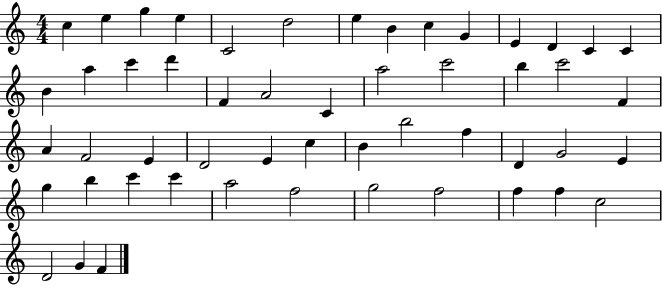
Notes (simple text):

C5/q E5/q G5/q E5/q C4/h D5/h E5/q B4/q C5/q G4/q E4/q D4/q C4/q C4/q B4/q A5/q C6/q D6/q F4/q A4/h C4/q A5/h C6/h B5/q C6/h F4/q A4/q F4/h E4/q D4/h E4/q C5/q B4/q B5/h F5/q D4/q G4/h E4/q G5/q B5/q C6/q C6/q A5/h F5/h G5/h F5/h F5/q F5/q C5/h D4/h G4/q F4/q